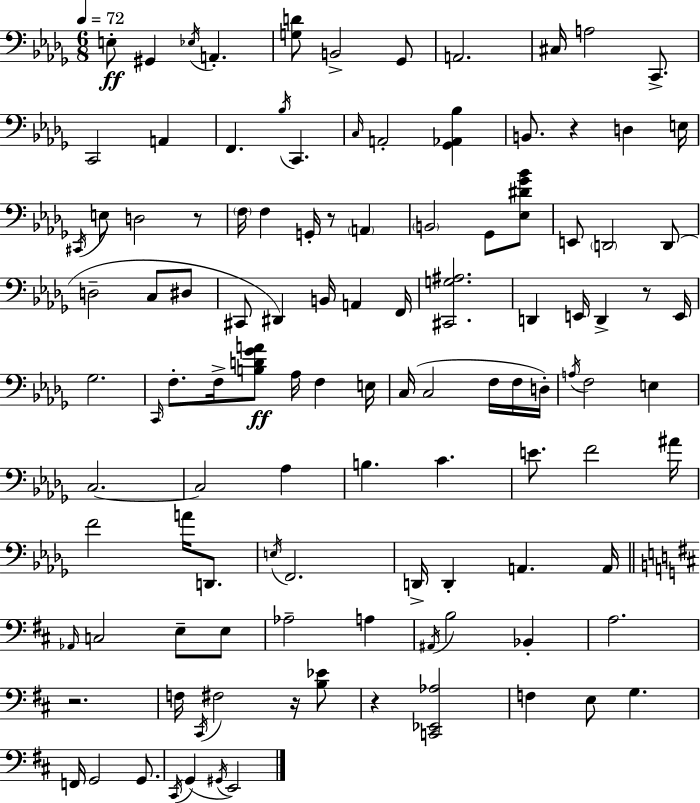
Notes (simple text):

E3/e G#2/q {Eb3/s} A2/q. [G3,D4]/e B2/h Gb2/e A2/h. C#3/s A3/h C2/e. C2/h A2/q F2/q. {Bb3/s} C2/q. {C3/s} A2/h [Gb2,Ab2,Bb3]/q B2/e. R/q D3/q E3/s {C#2/s} E3/e D3/h R/e F3/s F3/q G2/s R/e A2/q B2/h Gb2/e [Eb3,D#4,Gb4,Bb4]/e E2/e D2/h D2/e D3/h C3/e D#3/e C#2/e D#2/q B2/s A2/q F2/s [C#2,G3,A#3]/h. D2/q E2/s D2/q R/e E2/s Gb3/h. {C2/s} F3/e. F3/s [B3,D4,Gb4,A4]/e Ab3/s F3/q E3/s C3/s C3/h F3/s F3/s D3/s {A3/s} F3/h E3/q C3/h. C3/h Ab3/q B3/q. C4/q. E4/e. F4/h A#4/s F4/h A4/s D2/e. {E3/s} F2/h. D2/s D2/q A2/q. A2/s {Ab2/s} C3/h E3/e E3/e Ab3/h A3/q {A#2/s} B3/h Bb2/q A3/h. R/h. F3/s {C#2/s} F#3/h R/s [B3,Eb4]/e R/q [C2,Eb2,Ab3]/h F3/q E3/e G3/q. F2/s G2/h G2/e. {C#2/s} G2/q {G#2/s} E2/h